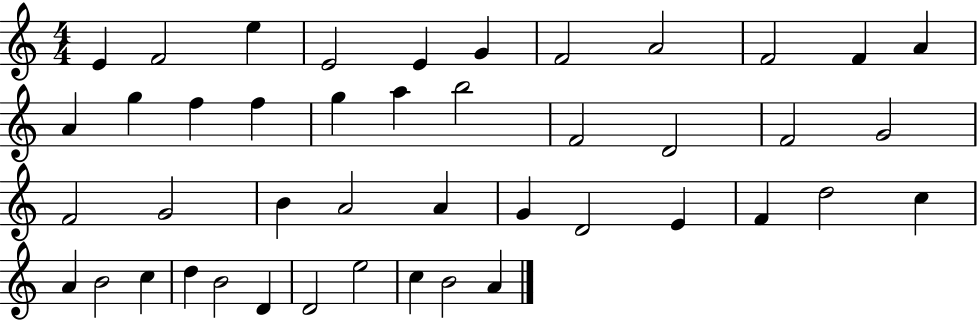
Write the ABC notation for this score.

X:1
T:
M:4/4
L:1/8
K:C
E2 F4 e2 | E4 E2 G2 | F4 A4 | F4 F2 A2 |
A2 g2 f2 f2 | g2 a2 b4 | F4 D4 | F4 G4 |
F4 G4 | B2 A4 A2 | G2 D4 E2 | F2 d4 c2 |
A2 B4 c2 | d2 B4 D2 | D4 e4 | c2 B4 A2 |]